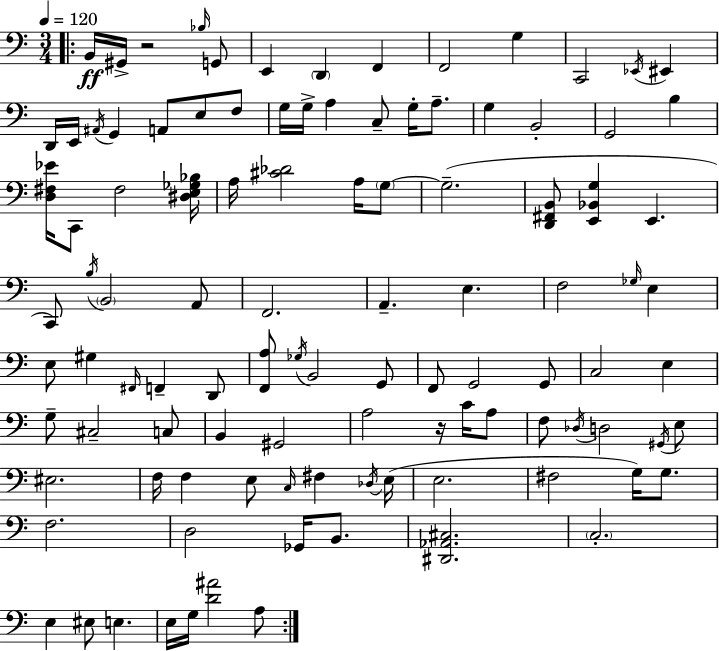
{
  \clef bass
  \numericTimeSignature
  \time 3/4
  \key c \major
  \tempo 4 = 120
  \repeat volta 2 { \bar ".|:" b,16\ff gis,16-> r2 \grace { bes16 } g,8 | e,4 \parenthesize d,4 f,4 | f,2 g4 | c,2 \acciaccatura { ees,16 } eis,4 | \break d,16 e,16 \acciaccatura { ais,16 } g,4 a,8 e8 f8 | g16 g16-> a4 c8-- g16-. a8.-- | g4 b,2-. | g,2 b4 | \break <d fis ees'>16 c,8 fis2 <dis e ges bes>16 | a16 <cis' des'>2 a16 \parenthesize g8~ | g2.--( | <d, fis, b,>8 <e, bes, g>4 e,4. | \break c,8) \acciaccatura { b16 } \parenthesize b,2 a,8 | f,2. | a,4.-- e4. | f2 \grace { ges16 } e4 | \break e8 gis4 \grace { fis,16 } f,4-- d,8 | <f, a>8 \acciaccatura { ges16 } b,2 g,8 | f,8 g,2 g,8 | c2 e4 | \break g8-- cis2-- c8 | b,4 gis,2 | a2 r16 c'16 a8 | f8 \acciaccatura { des16 } d2 \acciaccatura { gis,16 } e8 | \break eis2. | f16 f4 e8 \grace { c16 } fis4 \acciaccatura { des16 }( e16 | e2. | fis2 g16) g8. | \break f2. | d2 ges,16 b,8. | <dis, aes, cis>2. | \parenthesize c2.-. | \break e4 eis8 e4. | e16 g16 <d' ais'>2 a8 | }
}